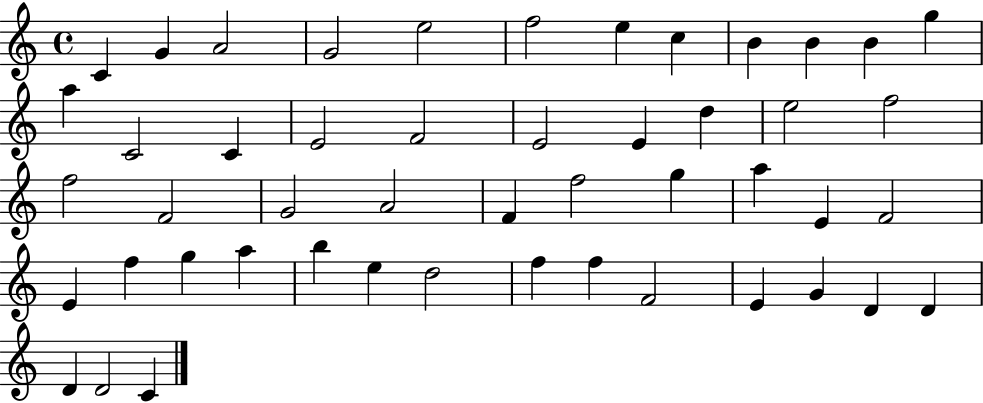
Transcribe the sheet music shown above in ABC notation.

X:1
T:
M:C
L:1/8
K:C
C2 G2 A4 | G4 e4 | f4 e2 c2 | B2 B2 B2 g2 |
a2 C4 C2 | E4 F4 | E4 E2 d2 | e4 f4 |
f4 F4 | G4 A4 | F2 f4 g2 | a2 E2 F4 |
E2 f2 g2 a2 | b2 e2 d4 | f2 f2 F4 | E2 G2 D2 D2 |
D2 D4 C2 |]